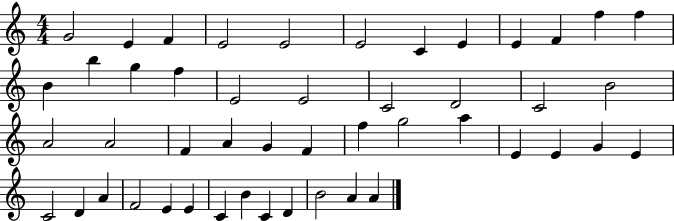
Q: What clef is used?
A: treble